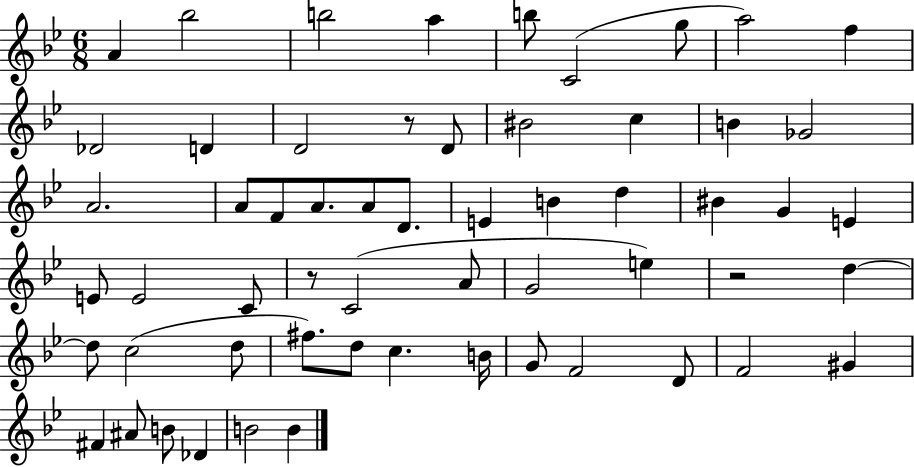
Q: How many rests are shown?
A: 3